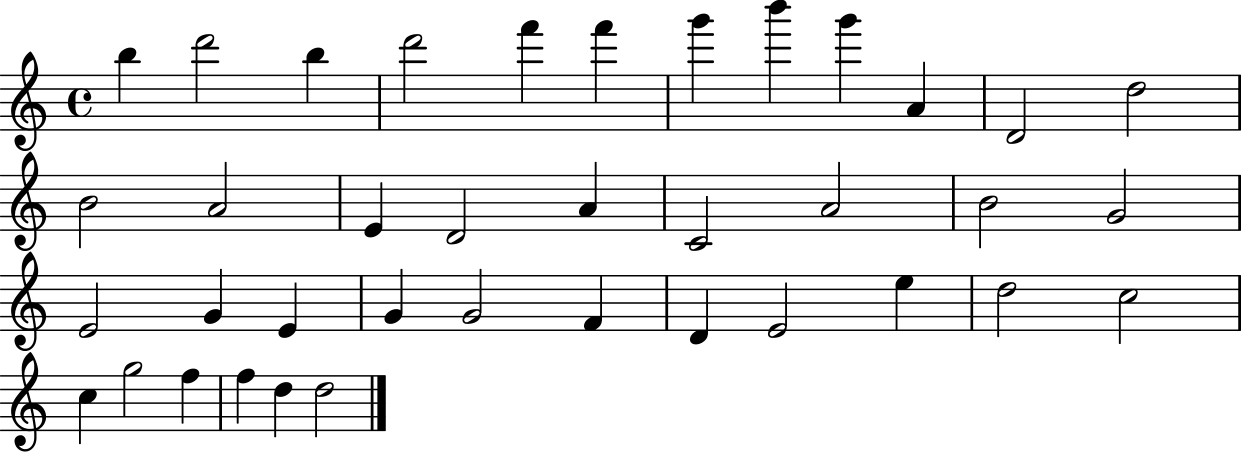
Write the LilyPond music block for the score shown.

{
  \clef treble
  \time 4/4
  \defaultTimeSignature
  \key c \major
  b''4 d'''2 b''4 | d'''2 f'''4 f'''4 | g'''4 b'''4 g'''4 a'4 | d'2 d''2 | \break b'2 a'2 | e'4 d'2 a'4 | c'2 a'2 | b'2 g'2 | \break e'2 g'4 e'4 | g'4 g'2 f'4 | d'4 e'2 e''4 | d''2 c''2 | \break c''4 g''2 f''4 | f''4 d''4 d''2 | \bar "|."
}